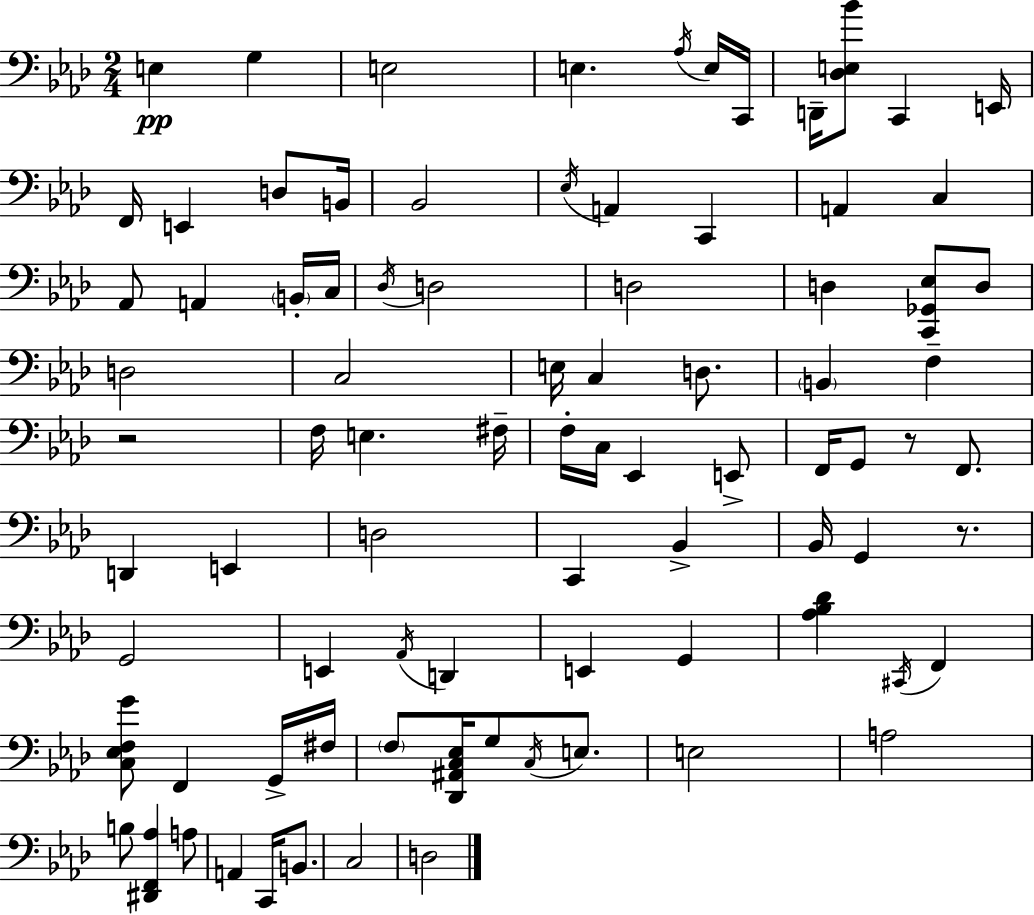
X:1
T:
M:2/4
L:1/8
K:Ab clef=bass
!pp!=E,2 G,2 | =E,4 | =E,3 {/A,/2} =E,/2 C,,/2 | !tenuto!=D,,/2 [_D,=E,B] C,,2 =E,,/2 |
F,,/2 =E,,2 =D, =B,,/2 | B,,4 | {/E,/2} =A,,2 C,,2 | =A,,2 C,2 |
A,, =A,,2 .=B,,/2 C,/2 | {/D,/2} =D,4 | =D,4 | =D,2 [C,,_G,,E,] =D, |
=D,4 | C,4 | =E,/2 C,2 =D,3/2 | =B,,2 !tenuto!F,2 |
z4 | F,/2 =E,3 !tenuto!^F,/2 | .F,/2 C,/2 E,,2 !accent!=E,, | F,,/2 G,, z F,,3/2 |
=D,,2 =E,,2 | =D,4 | C,,2 !accent!B,,2 | B,,/2 G,,2 z3/2 |
G,,4 | =E,,2 {/A,,/2} =D,,2 | =E,,2 G,,2 | [A,B,D]2 {/^C,,/2} F,,2 |
[C,E,F,G] F,,2 !accent!G,,/2 ^F,/2 | F, [D,,^A,,C,E,]/2 G, {/C,/2} =E,3/2 | =E,4 | =A,4 |
=B, [^D,,F,,A,]2 =A, | =A,,2 C,,/2 =B,,3/2 | C,4 | =D,4 |]